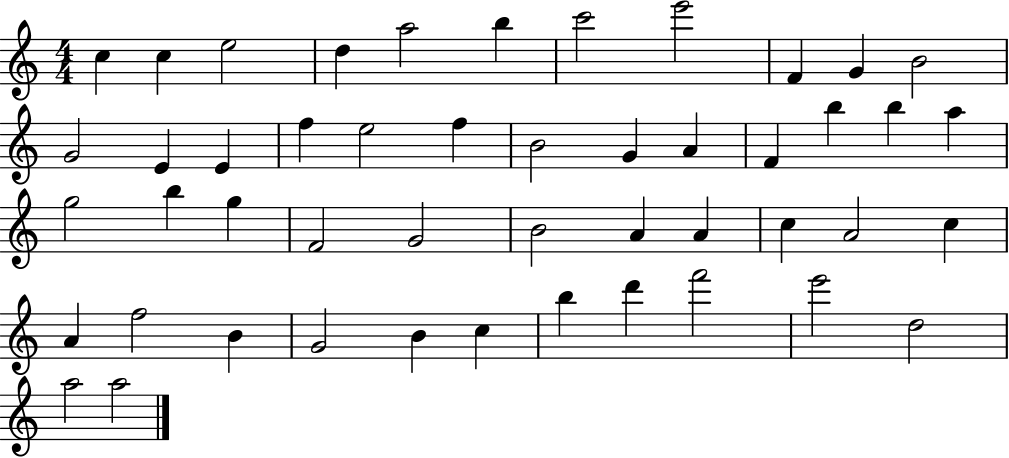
{
  \clef treble
  \numericTimeSignature
  \time 4/4
  \key c \major
  c''4 c''4 e''2 | d''4 a''2 b''4 | c'''2 e'''2 | f'4 g'4 b'2 | \break g'2 e'4 e'4 | f''4 e''2 f''4 | b'2 g'4 a'4 | f'4 b''4 b''4 a''4 | \break g''2 b''4 g''4 | f'2 g'2 | b'2 a'4 a'4 | c''4 a'2 c''4 | \break a'4 f''2 b'4 | g'2 b'4 c''4 | b''4 d'''4 f'''2 | e'''2 d''2 | \break a''2 a''2 | \bar "|."
}